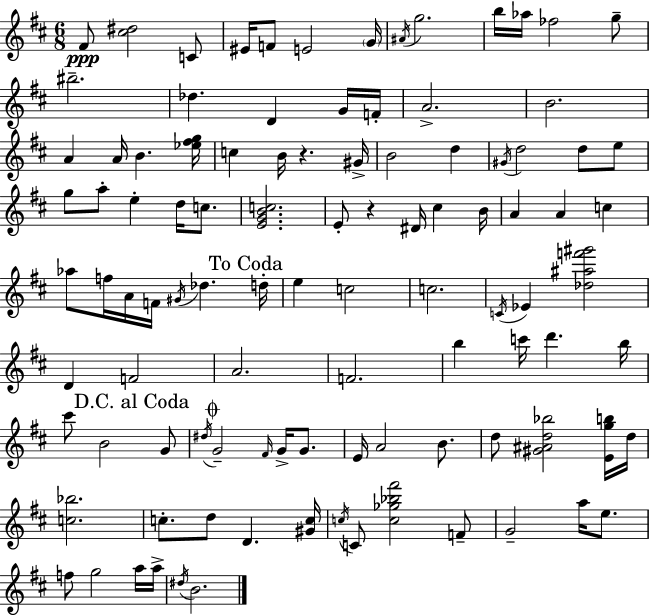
X:1
T:
M:6/8
L:1/8
K:D
!ppp!F [c^d]4 =C | ^E/2 =F =E4 G/2 | {/^A/2} g6 | b/2 _a/2 _f4 !tenuto!g |
!tenuto!^b6 | _d3 =D2 G/2 .=F/2 | !accent!A6 | B6 |
A2 A/2 B3 [_efg]/2 | =c2 B/2 z3 !accent!^G/2 | B4 d2 | {/^G/2} d4 d e |
g .a .e2 d/2 =c3/2 | [EGB=c]6 | .E z2 ^D/2 c2 B/2 | A2 A2 =c2 |
_a =f/2 =A/2 =F/2 {/^G/2} _d3 .=d/2 "^To Coda"| e2 =c4 | =c6 | {/=C/2} _E2 [_d^a=f'^g']4 |
D2 =F4 | A6 | =F6 | b2 =c'/2 d'3 b/2 |
c' B4 G "^D.C. al Coda"| {/^d/2} !coda!!tenuto!G4 {F/2} !accent!G/2 G3/2 | E/2 A4 B3/2 | d [^G^Ad_b]4 [E=g=b]/2 d/2 |
[=c_b]6 | .=c3/2 d D3 [^G=c]/2 | {/=c/2} =C [=c_g_bf']4 !tenuto!=F | !tenuto!G4 a/2 e3/2 |
=f g4 a/2 !accent!a/2 | {/^d/2} B6 |]